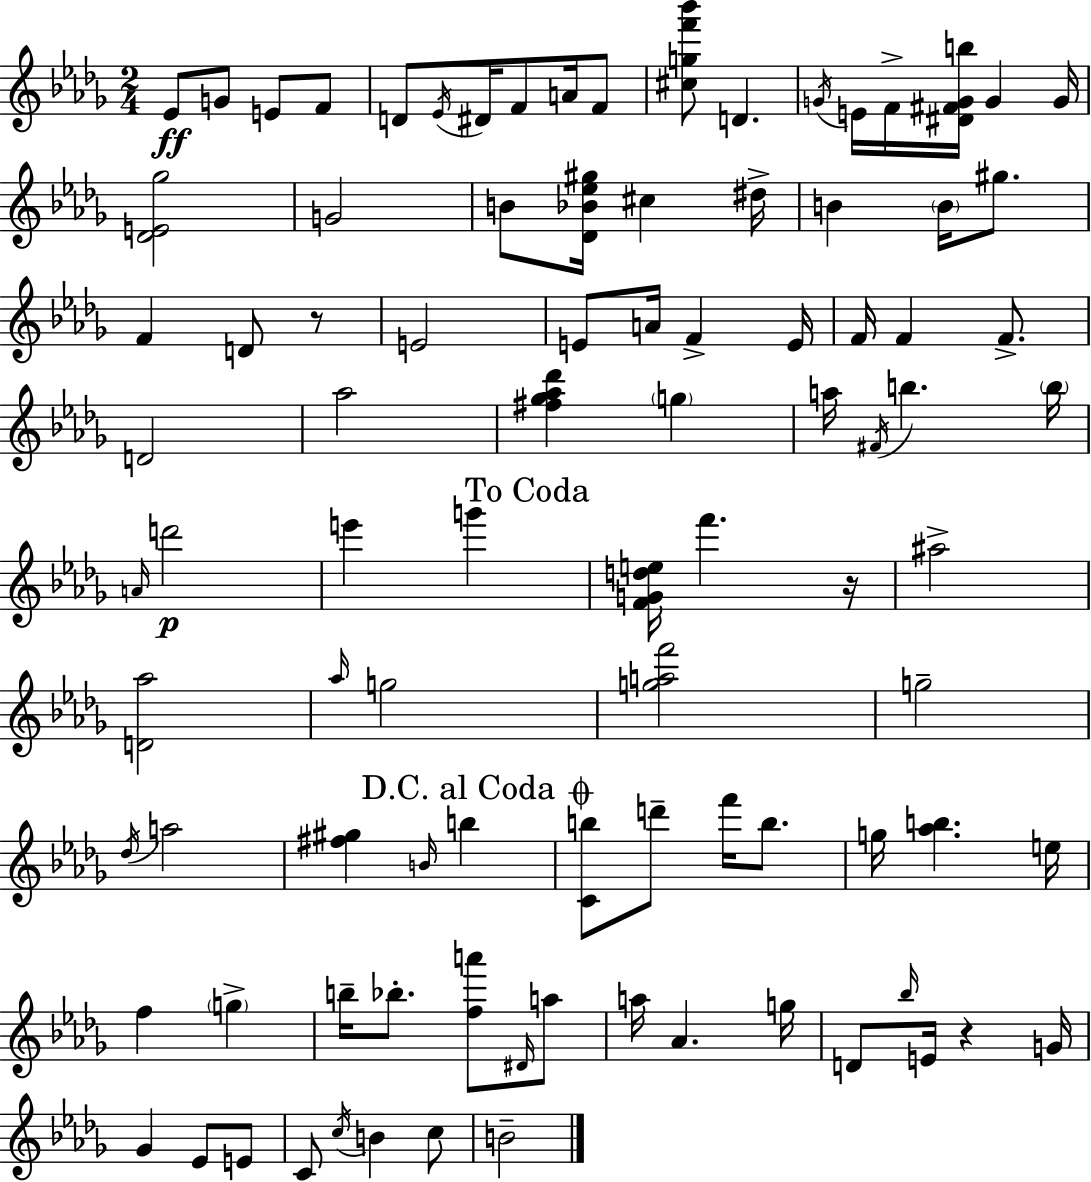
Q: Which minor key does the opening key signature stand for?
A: Bb minor